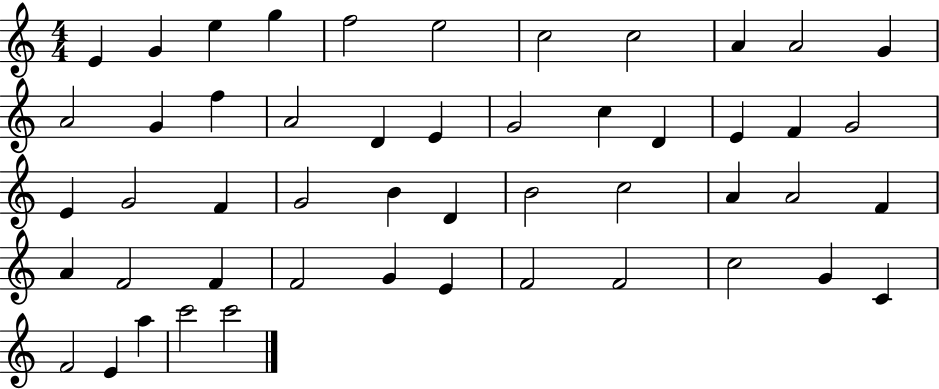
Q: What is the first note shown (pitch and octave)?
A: E4